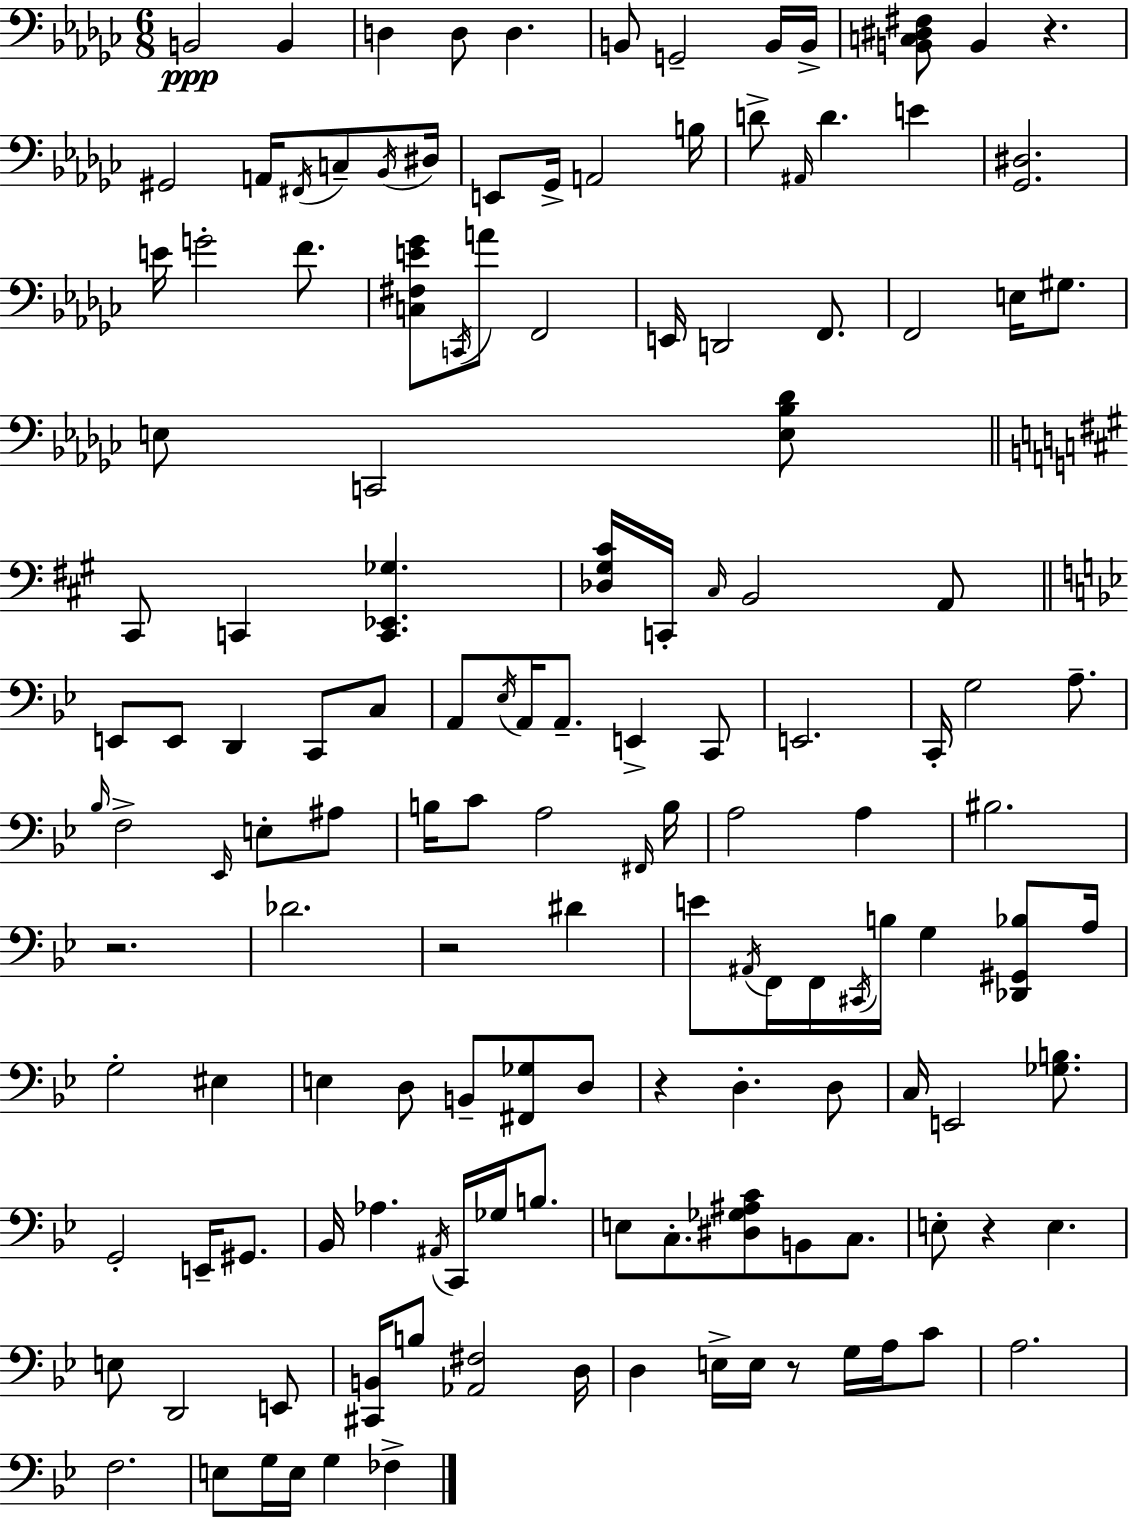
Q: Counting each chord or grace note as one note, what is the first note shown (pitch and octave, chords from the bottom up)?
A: B2